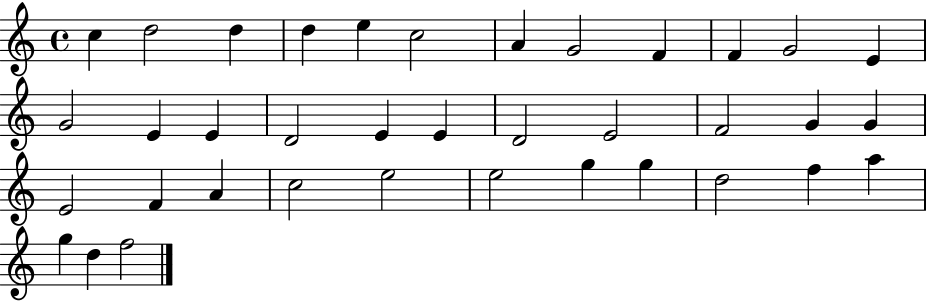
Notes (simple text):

C5/q D5/h D5/q D5/q E5/q C5/h A4/q G4/h F4/q F4/q G4/h E4/q G4/h E4/q E4/q D4/h E4/q E4/q D4/h E4/h F4/h G4/q G4/q E4/h F4/q A4/q C5/h E5/h E5/h G5/q G5/q D5/h F5/q A5/q G5/q D5/q F5/h